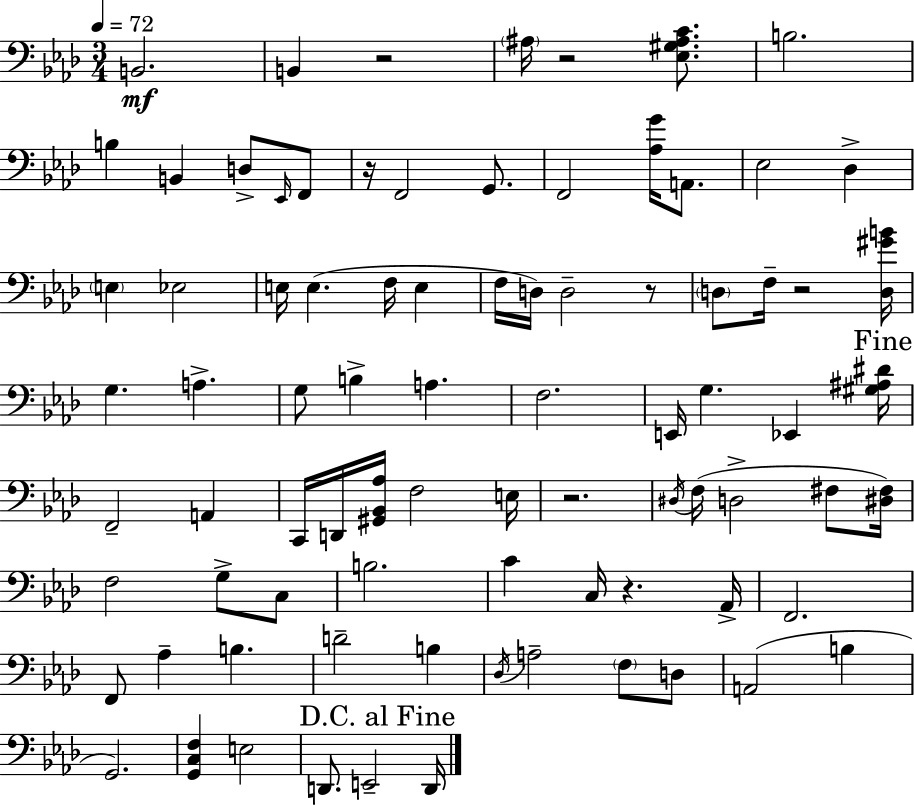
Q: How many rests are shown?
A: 7